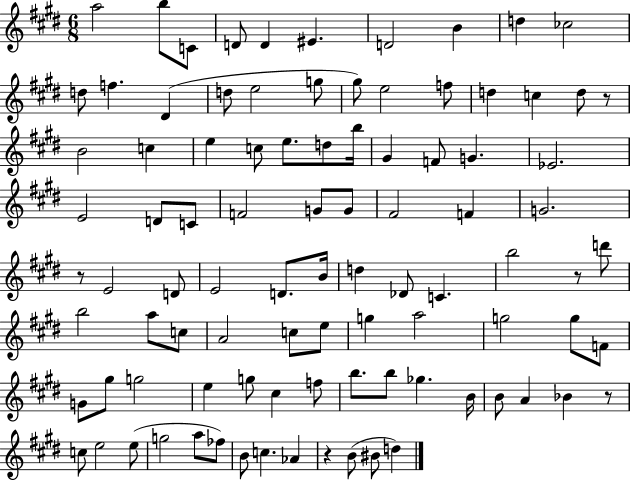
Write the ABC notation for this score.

X:1
T:
M:6/8
L:1/8
K:E
a4 b =C | =D =D2 ^E3 | =D4 B2 | =d2 _c4 |
=d =f3 (^D2 | =d e4 =g | g) e4 =f | =d2 =c2 =d z |
B4 =c2 | e2 =c e3/2 =d b/2 | G2 =F =G3 | _E6 |
E4 =D =C | =F4 =G =G | F4 =F2 | =G6 |
z E4 =D | E4 =D3/2 B/2 | =d2 _D =C3 | b4 z =d' |
b4 a =c | A4 =c e | =g2 a4 | =g4 =g =F |
=G ^g =g4 | e2 =g c2 =f | b3/2 b _g3 B/2 | B A2 _B2 z |
=c e4 (e | =g4 a _f) | B =c3 _A2 | z2 (B ^B =d2) |]